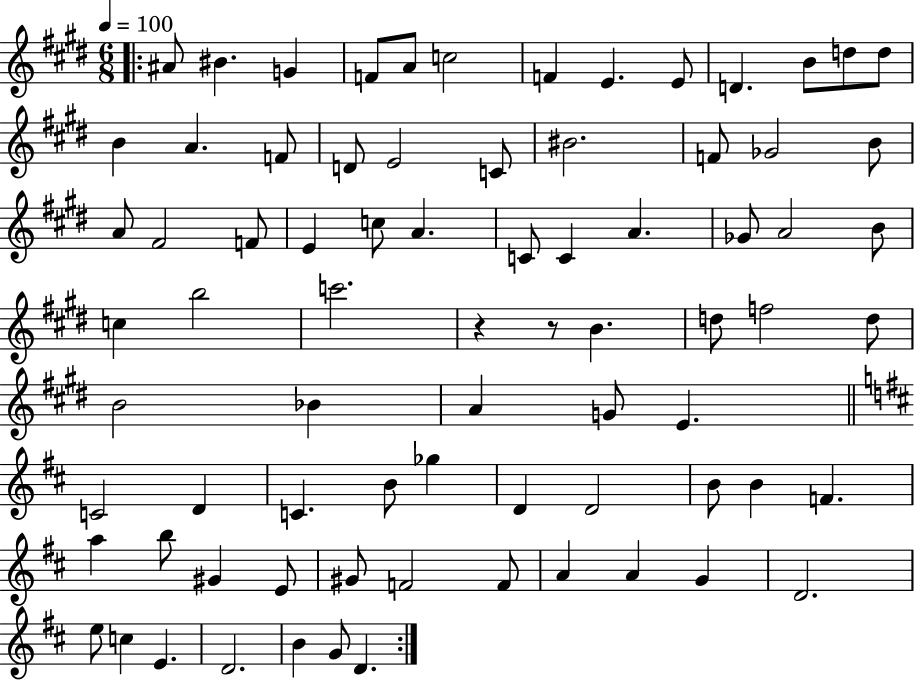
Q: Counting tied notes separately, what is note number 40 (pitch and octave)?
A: D5